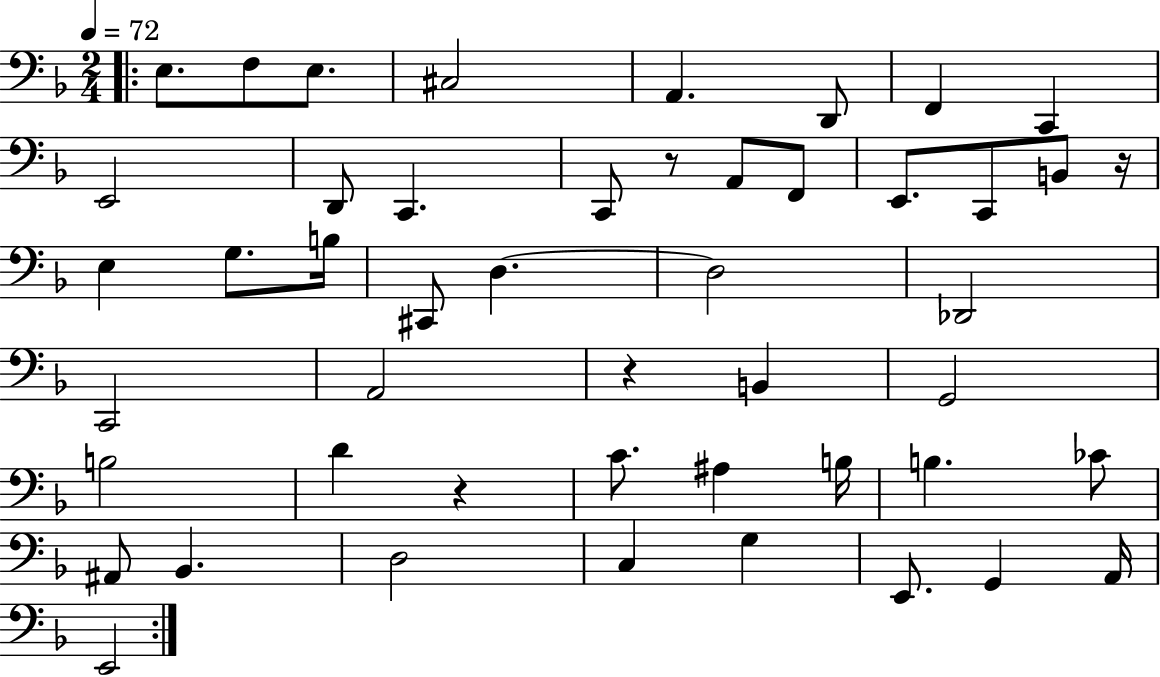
{
  \clef bass
  \numericTimeSignature
  \time 2/4
  \key f \major
  \tempo 4 = 72
  \repeat volta 2 { \bar ".|:" e8. f8 e8. | cis2 | a,4. d,8 | f,4 c,4 | \break e,2 | d,8 c,4. | c,8 r8 a,8 f,8 | e,8. c,8 b,8 r16 | \break e4 g8. b16 | cis,8 d4.~ | d2 | des,2 | \break c,2 | a,2 | r4 b,4 | g,2 | \break b2 | d'4 r4 | c'8. ais4 b16 | b4. ces'8 | \break ais,8 bes,4. | d2 | c4 g4 | e,8. g,4 a,16 | \break e,2 | }
}